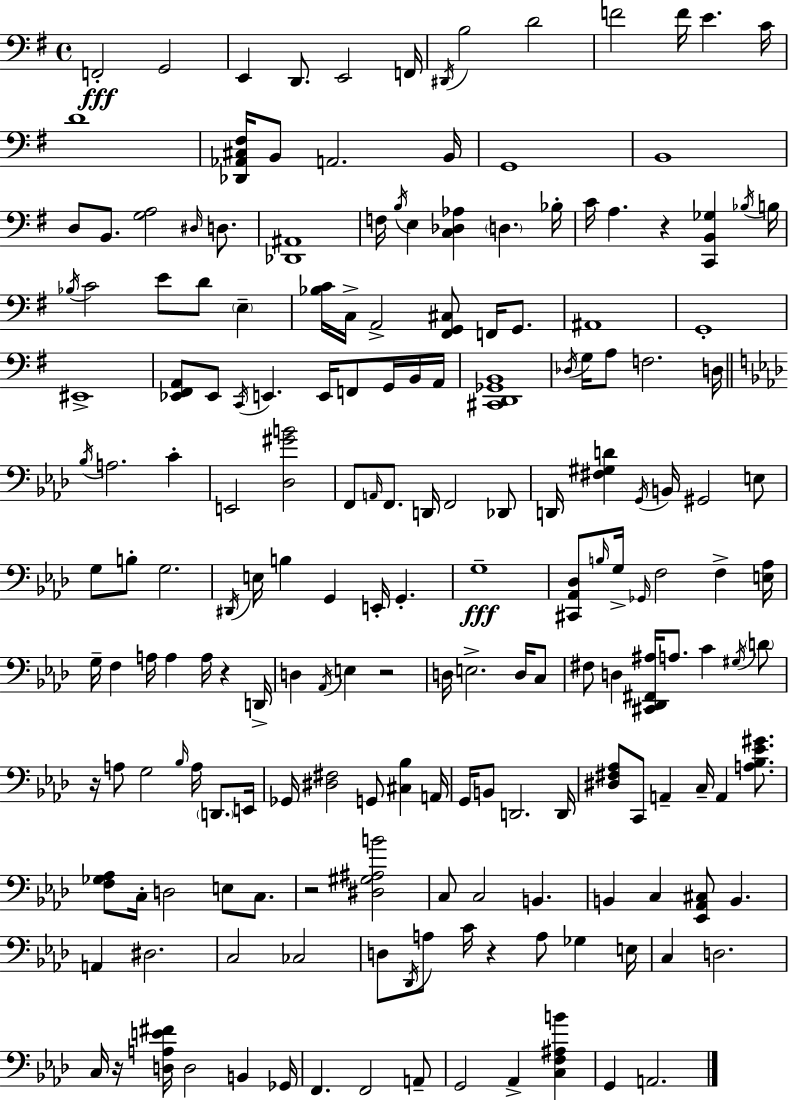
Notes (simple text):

F2/h G2/h E2/q D2/e. E2/h F2/s {D#2/s} B3/h D4/h F4/h F4/s E4/q. C4/s D4/w [Db2,Ab2,C#3,F#3]/s B2/e A2/h. B2/s G2/w B2/w D3/e B2/e. [G3,A3]/h {D#3/s} D3/e. [Db2,A#2]/w F3/s {B3/s} E3/q [C3,Db3,Ab3]/q D3/q. Bb3/s C4/s A3/q. R/q [C2,B2,Gb3]/q {Bb3/s} B3/s {Bb3/s} C4/h E4/e D4/e E3/q [Bb3,C4]/s C3/s A2/h [F#2,G2,C#3]/e F2/s G2/e. A#2/w G2/w E#2/w [Eb2,F#2,A2]/e Eb2/e {C2/s} E2/q. E2/s F2/e G2/s B2/s A2/s [C#2,D2,Gb2,B2]/w {Db3/s} G3/s A3/e F3/h. D3/s {Bb3/s} A3/h. C4/q E2/h [Db3,G#4,B4]/h F2/e {A2/s} F2/e. D2/s F2/h Db2/e D2/s [F#3,G#3,D4]/q {G2/s} B2/s G#2/h E3/e G3/e B3/e G3/h. {D#2/s} E3/s B3/q G2/q E2/s G2/q. G3/w [C#2,Ab2,Db3]/e {B3/s} G3/s {Gb2/s} F3/h F3/q [E3,Ab3]/s G3/s F3/q A3/s A3/q A3/s R/q D2/s D3/q {Ab2/s} E3/q R/h D3/s E3/h. D3/s C3/e F#3/e D3/q [C#2,Db2,F#2,A#3]/s A3/e. C4/q {G#3/s} D4/e R/s A3/e G3/h {Bb3/s} A3/s D2/e. E2/s Gb2/s [D#3,F#3]/h G2/e [C#3,Bb3]/q A2/s G2/s B2/e D2/h. D2/s [D#3,F#3,Ab3]/e C2/e A2/q C3/s A2/q [A3,Bb3,Eb4,G#4]/e. [F3,Gb3,Ab3]/e C3/s D3/h E3/e C3/e. R/h [D#3,G#3,A#3,B4]/h C3/e C3/h B2/q. B2/q C3/q [Eb2,Ab2,C#3]/e B2/q. A2/q D#3/h. C3/h Cb3/h D3/e {Db2/s} A3/e C4/s R/q A3/e Gb3/q E3/s C3/q D3/h. C3/s R/s [D3,A3,E4,F#4]/s D3/h B2/q Gb2/s F2/q. F2/h A2/e G2/h Ab2/q [C3,F3,A#3,B4]/q G2/q A2/h.